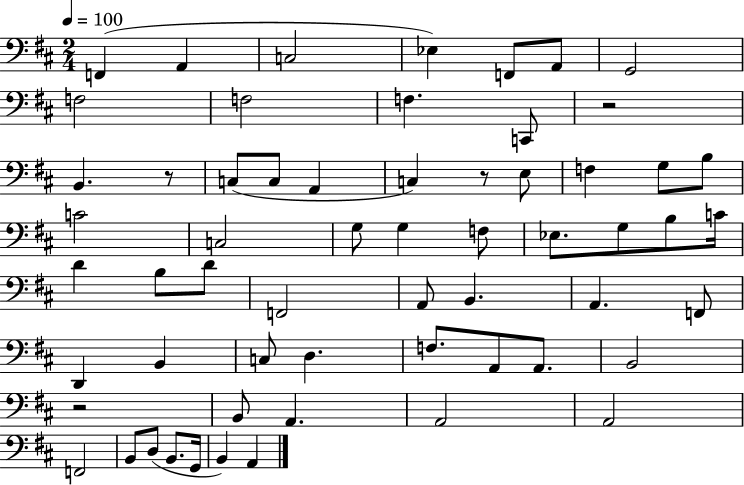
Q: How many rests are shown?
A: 4